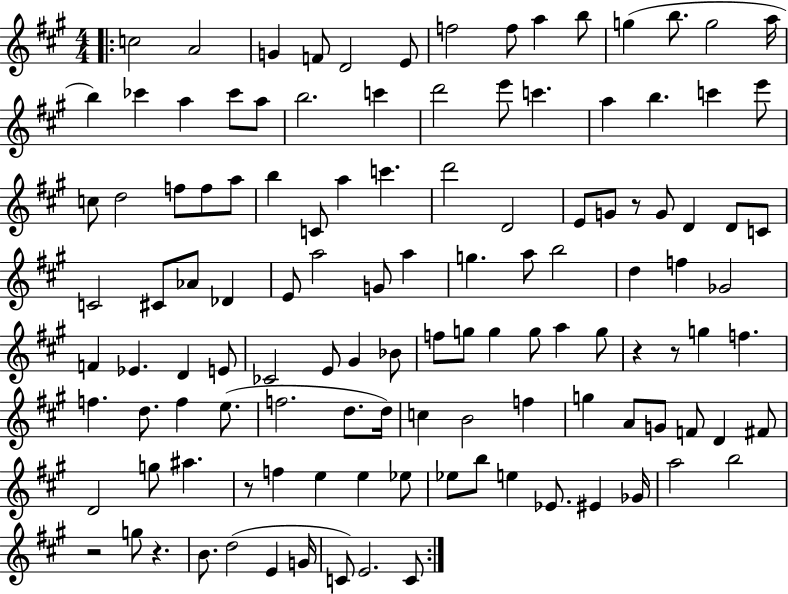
{
  \clef treble
  \numericTimeSignature
  \time 4/4
  \key a \major
  \repeat volta 2 { \bar ".|:" c''2 a'2 | g'4 f'8 d'2 e'8 | f''2 f''8 a''4 b''8 | g''4( b''8. g''2 a''16 | \break b''4) ces'''4 a''4 ces'''8 a''8 | b''2. c'''4 | d'''2 e'''8 c'''4. | a''4 b''4. c'''4 e'''8 | \break c''8 d''2 f''8 f''8 a''8 | b''4 c'8 a''4 c'''4. | d'''2 d'2 | e'8 g'8 r8 g'8 d'4 d'8 c'8 | \break c'2 cis'8 aes'8 des'4 | e'8 a''2 g'8 a''4 | g''4. a''8 b''2 | d''4 f''4 ges'2 | \break f'4 ees'4. d'4 e'8 | ces'2 e'8 gis'4 bes'8 | f''8 g''8 g''4 g''8 a''4 g''8 | r4 r8 g''4 f''4. | \break f''4. d''8. f''4 e''8.( | f''2. d''8. d''16) | c''4 b'2 f''4 | g''4 a'8 g'8 f'8 d'4 fis'8 | \break d'2 g''8 ais''4. | r8 f''4 e''4 e''4 ees''8 | ees''8 b''8 e''4 ees'8. eis'4 ges'16 | a''2 b''2 | \break r2 g''8 r4. | b'8. d''2( e'4 g'16 | c'8) e'2. c'8 | }
}